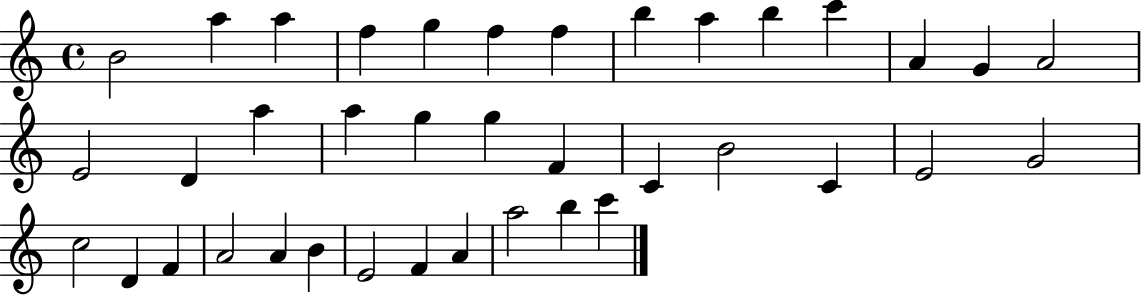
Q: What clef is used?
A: treble